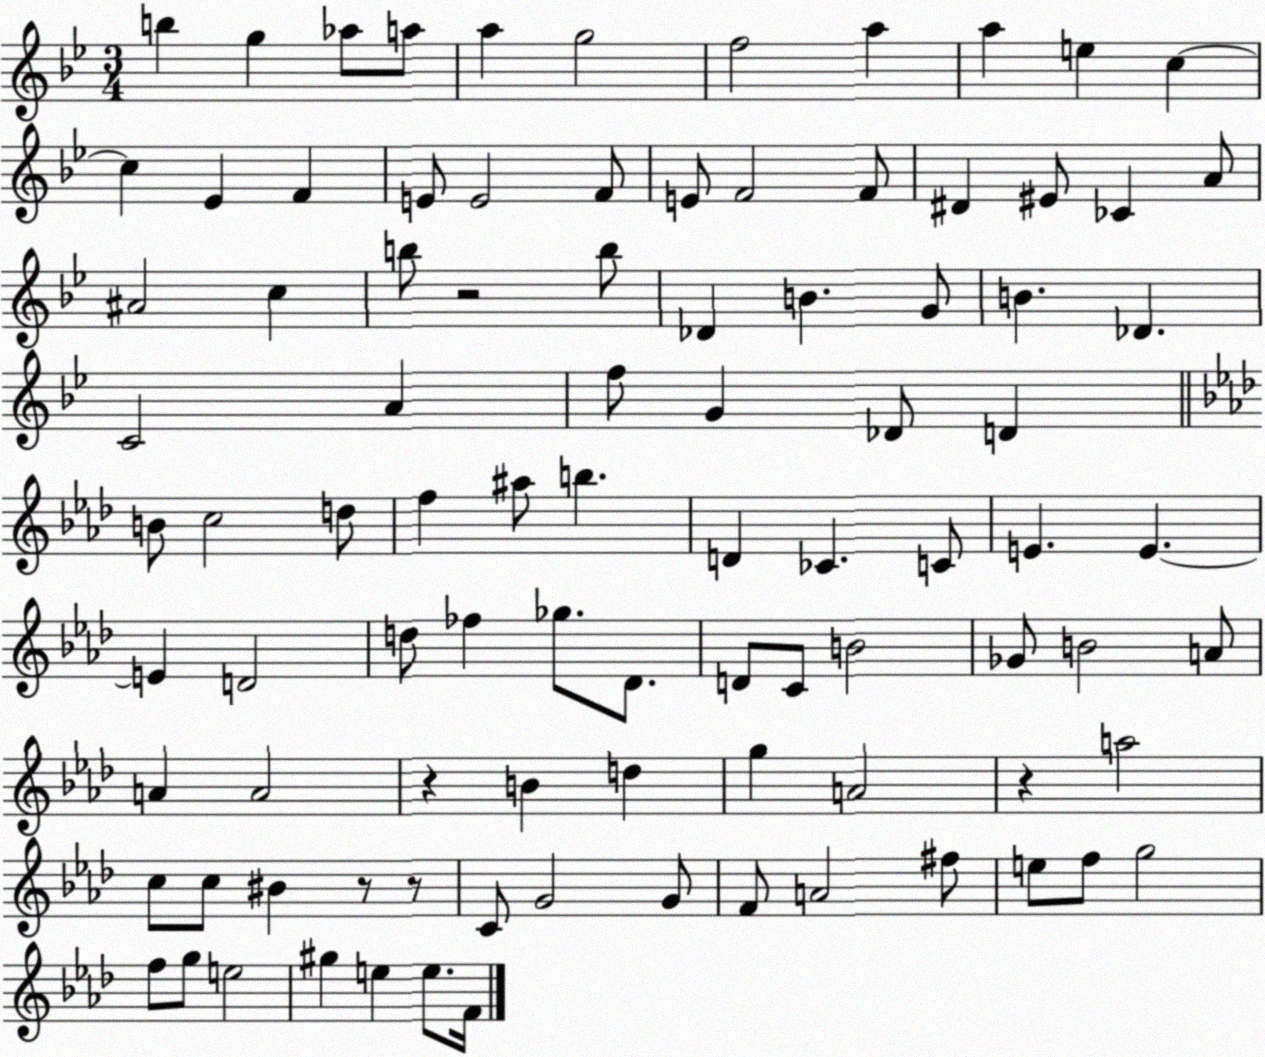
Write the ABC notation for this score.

X:1
T:
M:3/4
L:1/8
K:Bb
=b2 g2 _a =a | a2 g4 | f4 a2 | a2 =e2 c2- |
c2 E2 F2 | =E =E4 F | =E F4 F | ^D2 ^E _C2 A |
^A4 c2 | =b z4 =b | _D2 =B3 G | =B3 _D3 |
C4 A2 | f G2 _D =D2 ||
K:Ab
=B c4 =d | f2 ^a =b3 | =D2 _C3 =C | =E3 =E3- |
=E2 =D4 | =d _f2 _g3/2 _D3/2 | =D C =B4 | _G =B4 =A |
=A2 =A4 | z2 =B2 =d2 | g2 =A4 | z2 =a4 |
c c ^B2 z z | C G4 G | F =A4 ^f | =e f g4 |
f g =e4 | ^g2 =e2 =e3/2 F/2 |]